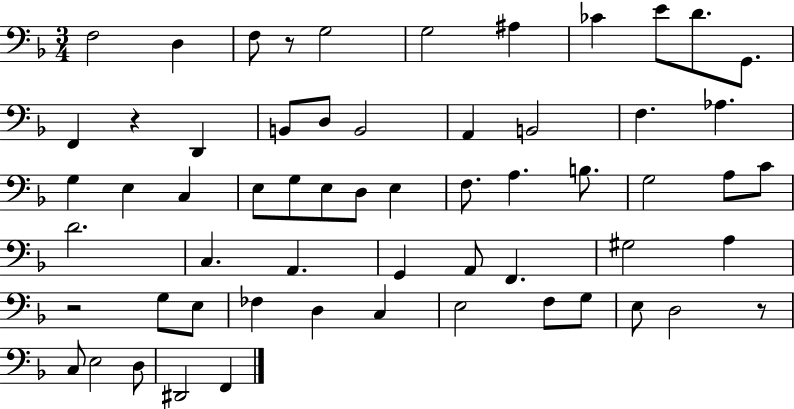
F3/h D3/q F3/e R/e G3/h G3/h A#3/q Cb4/q E4/e D4/e. G2/e. F2/q R/q D2/q B2/e D3/e B2/h A2/q B2/h F3/q. Ab3/q. G3/q E3/q C3/q E3/e G3/e E3/e D3/e E3/q F3/e. A3/q. B3/e. G3/h A3/e C4/e D4/h. C3/q. A2/q. G2/q A2/e F2/q. G#3/h A3/q R/h G3/e E3/e Fb3/q D3/q C3/q E3/h F3/e G3/e E3/e D3/h R/e C3/e E3/h D3/e D#2/h F2/q